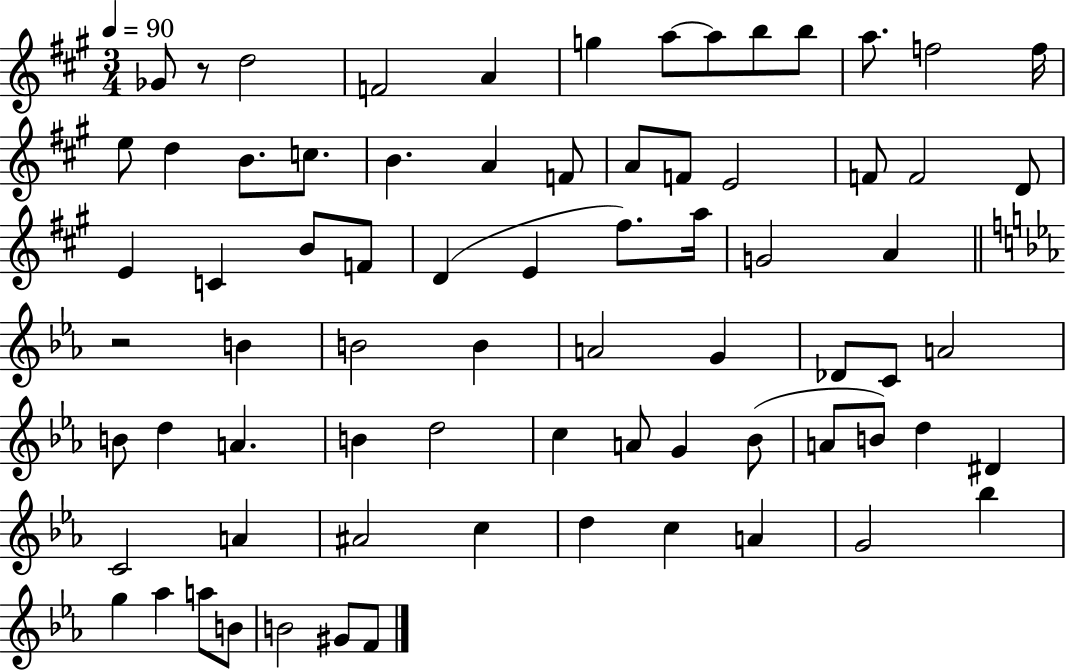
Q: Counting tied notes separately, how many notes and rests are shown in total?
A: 74